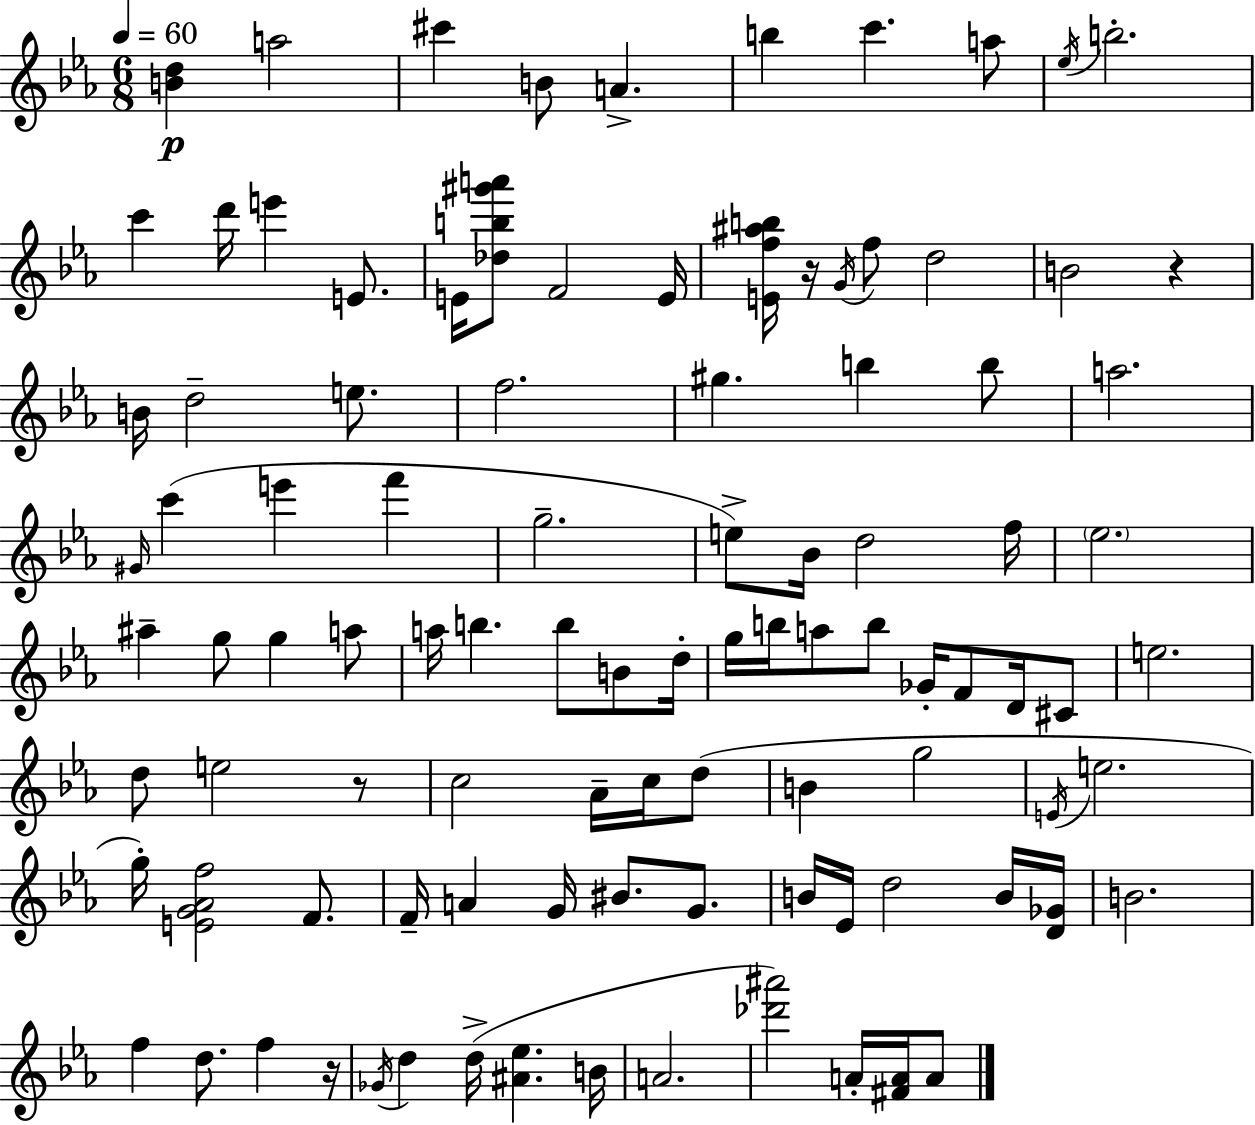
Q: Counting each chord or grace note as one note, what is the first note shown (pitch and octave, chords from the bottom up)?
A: [B4,D5]